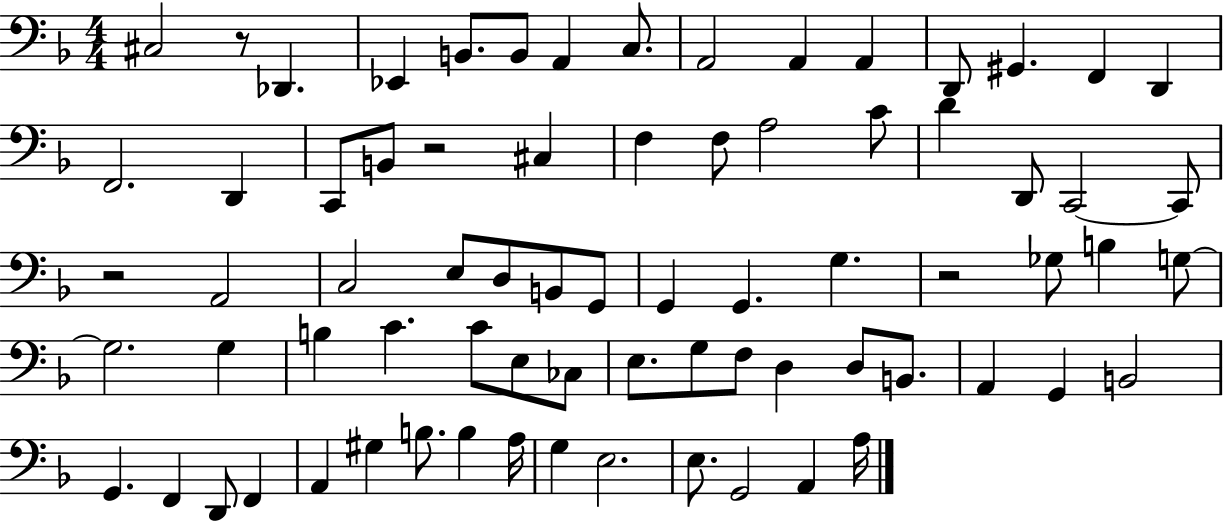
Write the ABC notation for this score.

X:1
T:
M:4/4
L:1/8
K:F clef=bass
^C,4 z _D,,3 | _E,,2 =B,,3/2 =B,, A,,2 C,3/2 | A,,4 A,,2 A,,2 | D,, ^G,,3 F,,2 D,,2 |
F,,6 D,,2 | C,, =B,, z4 ^C,2 | F,2 F, A,4 C | D2 D,, C,,4- C,, |
z4 A,,4 | C,4 E, D, =B,, G,, | G,,2 G,,3 G,3 | z4 _G, =B,2 =G,- |
G,6 G,2 | =B,2 C3 C E, _C, | E,3/2 G, F, D,2 D, =B,,3/2 | A,,2 G,,2 =B,,4 |
G,,3 F,,2 D,, F,,2 | A,,2 ^G,2 =B,3/2 =B,2 A,/2 | G,2 E,6 | E,3/2 G,,4 A,,2 A,/2 |]